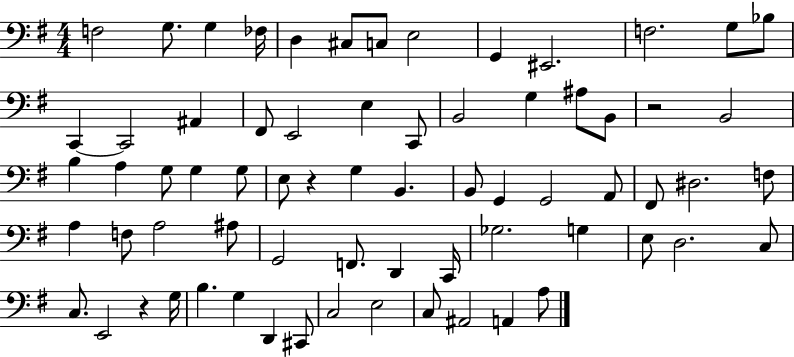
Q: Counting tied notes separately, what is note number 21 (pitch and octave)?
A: B2